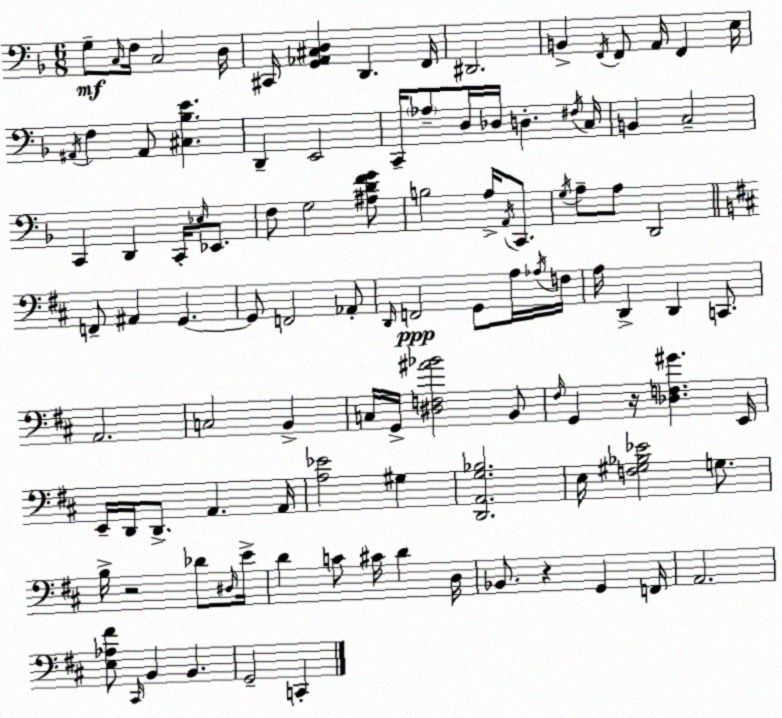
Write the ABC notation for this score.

X:1
T:
M:6/8
L:1/8
K:Dm clef=bass
!mf!!tenuto!G, {C,/2} F,/2 C,4 D,/2 | ^C,,/2 [G,,_A,,^C,D,]2 D,,3 F,,/2 | ^D,,6 | !accent!=B,,2 {/F,,/2} F,, A,,/2 F,,2 E,/2 |
{/^A,,/2} F,2 ^A,, [^C,B,E]3 | !tenuto!D,,2 E,,4 | !tenuto!C,,/2 !tenuto!_A, D,/2 _D,/2 .=D,3 {/^F,/2} C,/2 | =B,,2 !tenuto!C,4 |
C,,2 D,,2 .C,,/2 {_E,/2} _E,,3/2 | F, G,4 [^A,DFG] | =B,4 !accent!A,/2 {/A,,/2} C,,3/2 | {/G,/2} !tenuto!A, A, D,,4 ||
K:D clef=bass
!tenuto!=F,, ^A,,2 G,,3- | G,, =F,,4 ._A,, | {D,,/2} !ppp!=F,,4 G,, A,/2 {/_A,/2} =F,/2 | A,/2 !accent!D,,2 D,,2 =C,,3/2 |
A,,6 | =C,4 !accent!B,,2 | =C,/2 !accent!G,,/2 [^D,=F,^A_B]4 =B,, | {F,/2} G,,2 z/2 [_D,=F,^G]3 E,,/2 |
!tenuto!E,,/2 D,,/2 !accent!D,,3/2 A,,3 A,,/2 | [A,_E]4 ^G,2 | [D,,A,,G,_B,]6 | E,/2 [=F,^G,_B,_E]4 =G,3/2 |
!accent!B,/2 z4 _D {^D,/2} !accent!E/2 | D2 =C ^C/2 D2 D,/2 | _B,,3/2 z2 G,,2 =F,,/2 | A,,6 |
[E,_A,F] {C,,/2} B,,2 B,,3 | !tenuto!G,,4 .=C,,2 |]